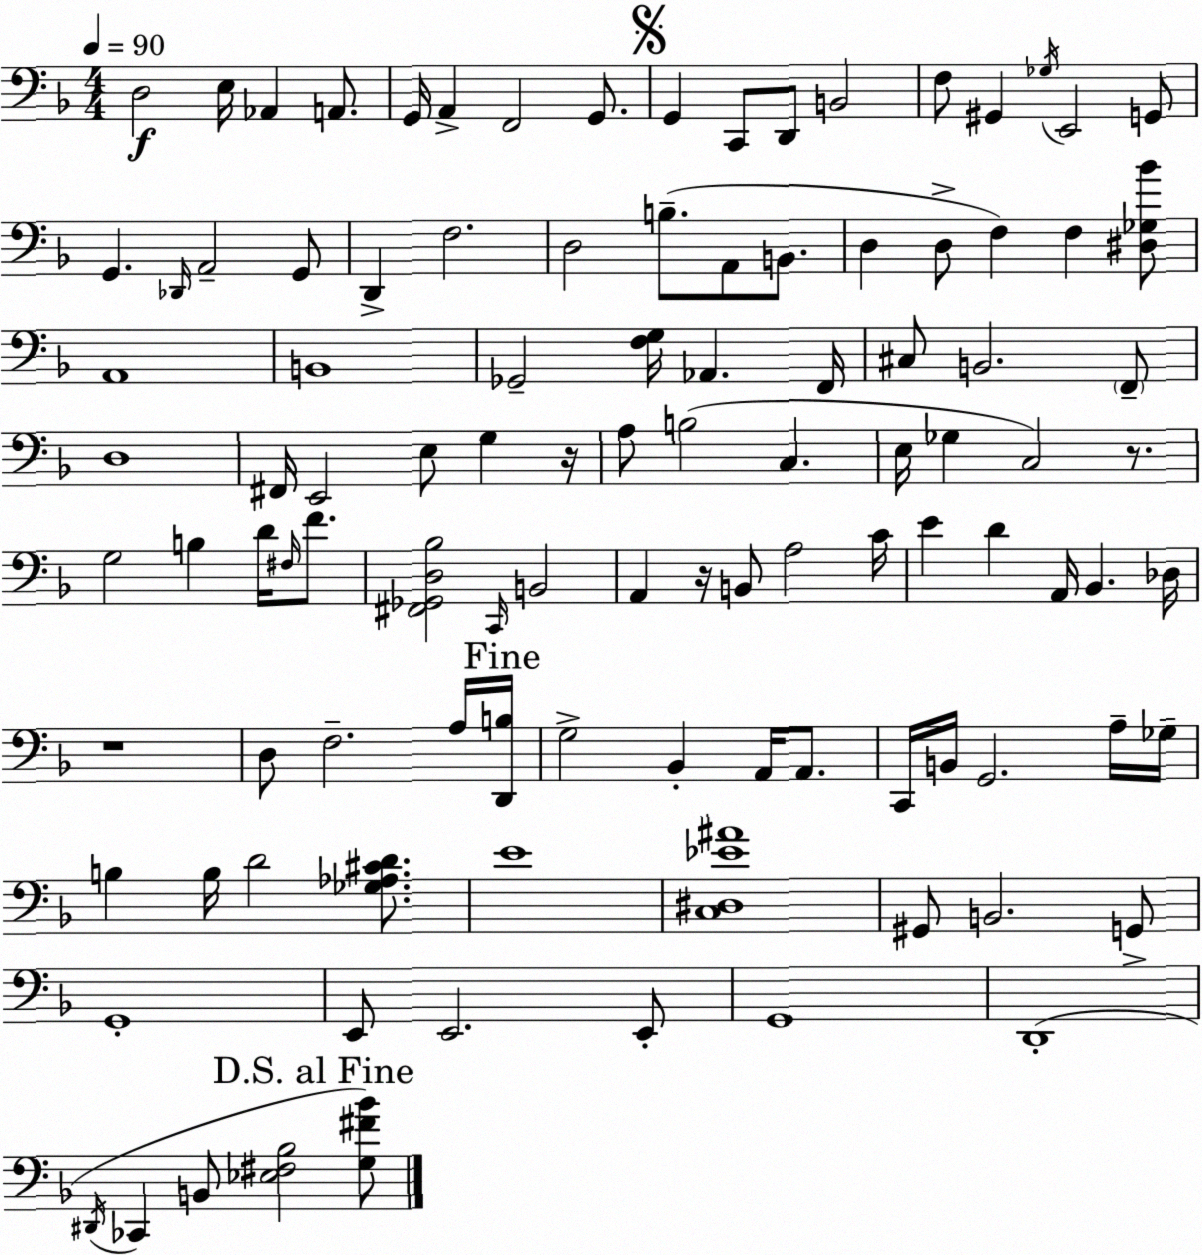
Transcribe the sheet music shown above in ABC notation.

X:1
T:
M:4/4
L:1/8
Q:1/4=90
K:F clef=bass
!f!D,4 E,/2 _A,,2 =A,,3/2 | G,,/2 !accent!A,,2 F,,4 G,,3/2 !segno!| G,,2 C,, D,, =B,,4 | F, ^G,,2 {/_G,/2} E,,4 =G,, |
G,,3 {_D,,/2} !tenuto!A,,4 G,, | !accent!D,,2 F,6 | D,4 (!tenuto!=B,3/2 A,, =B,,3/2 | D,2 !accent!D, F,2) F,2 [^D,_G,B] |
A,,8 | =B,,8 | !tenuto!_G,,4 [F,=G,]/2 _A,,3 F,,/2 | ^C, =B,,6 !tenuto!F,, |
D,8 | ^F,,/2 E,,4 E, G,2 z/2 | A, (=B,4 C,3 | E,/2 _G,2 C,4) z3/2 |
G,4 =B,2 D/2 {^F,/2} =F3/2 | [^F,,_G,,D,B,]4 {C,,/2} =B,,4 | A,,2 z/2 =B,, A,4 C/2 | E2 D2 A,,/2 B,,3 _D,/2 |
z8 | D, !tenuto!F,6 A,/2 [D,,=B,]/2 "^Fine"| !accent!G,4 .B,,2 A,,/2 A,,3/2 | C,,/2 =B,,/2 G,,6 !tenuto!A,/2 !tenuto!_G,/2 |
=B,2 =B,/2 D4 [_G,_A,^CD]3/2 | E8 | [C,^D,_E^A]8 | ^G,, =B,,6 !accent!=G,, |
.G,,8 | E,, E,,6 .E,, | G,,8 | (.D,,8 |
{/^D,,/2} _C,,2 =B,, [_E,^F,_B,]4 [G,^F_B]) "^D.S. al Fine"|]